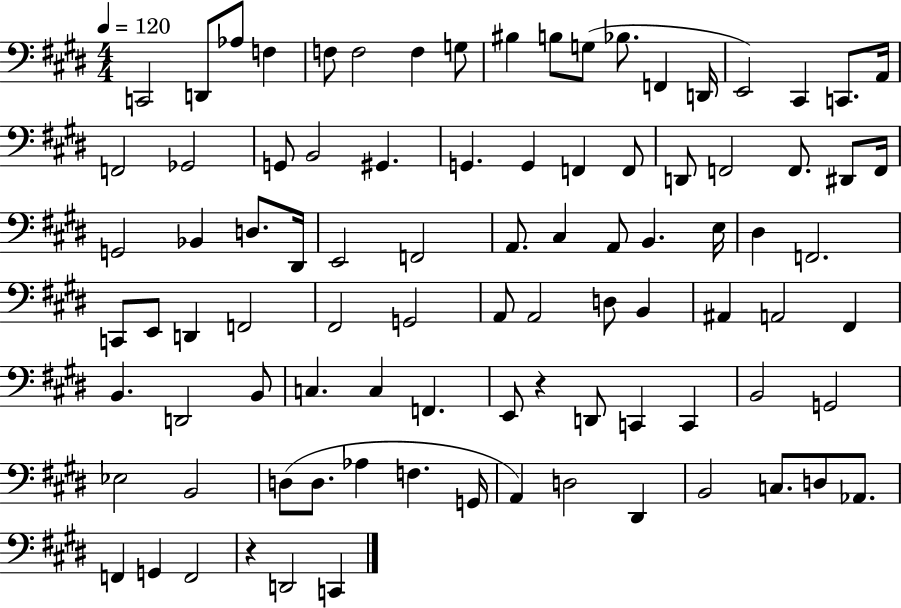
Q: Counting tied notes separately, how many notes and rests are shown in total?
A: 91